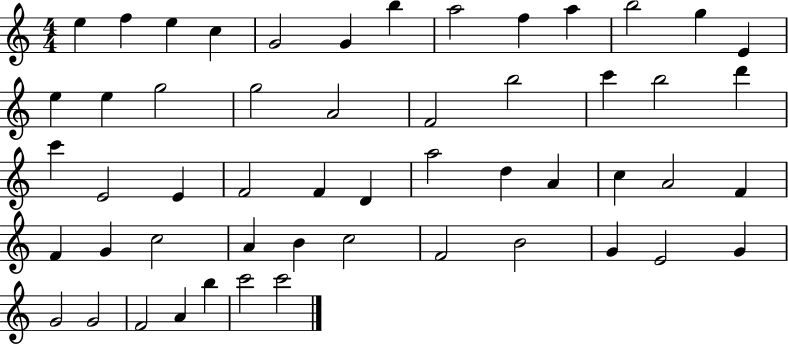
{
  \clef treble
  \numericTimeSignature
  \time 4/4
  \key c \major
  e''4 f''4 e''4 c''4 | g'2 g'4 b''4 | a''2 f''4 a''4 | b''2 g''4 e'4 | \break e''4 e''4 g''2 | g''2 a'2 | f'2 b''2 | c'''4 b''2 d'''4 | \break c'''4 e'2 e'4 | f'2 f'4 d'4 | a''2 d''4 a'4 | c''4 a'2 f'4 | \break f'4 g'4 c''2 | a'4 b'4 c''2 | f'2 b'2 | g'4 e'2 g'4 | \break g'2 g'2 | f'2 a'4 b''4 | c'''2 c'''2 | \bar "|."
}